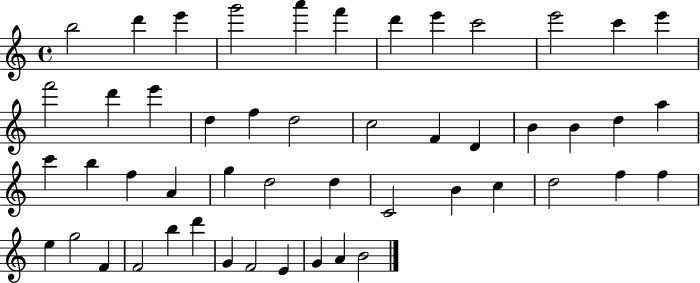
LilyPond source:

{
  \clef treble
  \time 4/4
  \defaultTimeSignature
  \key c \major
  b''2 d'''4 e'''4 | g'''2 a'''4 f'''4 | d'''4 e'''4 c'''2 | e'''2 c'''4 e'''4 | \break f'''2 d'''4 e'''4 | d''4 f''4 d''2 | c''2 f'4 d'4 | b'4 b'4 d''4 a''4 | \break c'''4 b''4 f''4 a'4 | g''4 d''2 d''4 | c'2 b'4 c''4 | d''2 f''4 f''4 | \break e''4 g''2 f'4 | f'2 b''4 d'''4 | g'4 f'2 e'4 | g'4 a'4 b'2 | \break \bar "|."
}